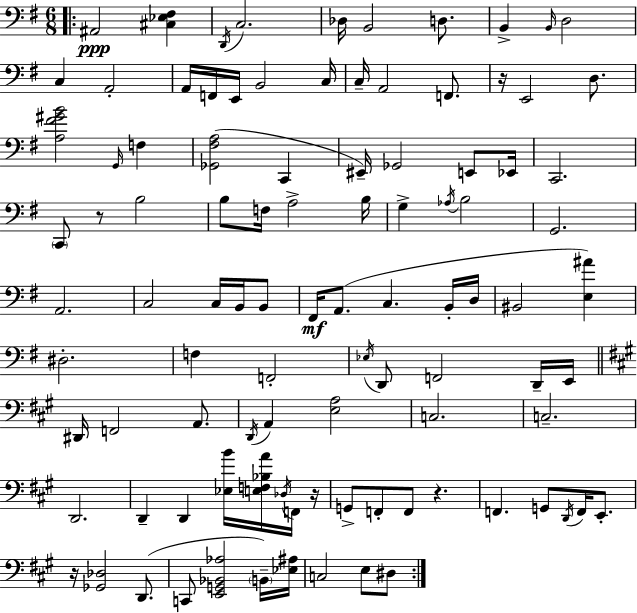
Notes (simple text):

A#2/h [C#3,Eb3,F#3]/q {D2/s} C3/h. Db3/s B2/h D3/e. B2/q {B2/s} D3/h C3/q A2/h A2/s F2/s E2/s B2/h C3/s C3/s A2/h F2/e. R/s E2/h D3/e. [A3,F#4,G#4,B4]/h {G2/s} F3/q [Gb2,F#3,A3]/h C2/q E#2/s Gb2/h E2/e Eb2/s C2/h. C2/e R/e B3/h B3/e F3/s A3/h B3/s G3/q {Ab3/s} B3/h G2/h. A2/h. C3/h C3/s B2/s B2/e F#2/s A2/e. C3/q. B2/s D3/s B#2/h [E3,A#4]/q D#3/h. F3/q F2/h {Eb3/s} D2/e F2/h D2/s E2/s D#2/s F2/h A2/e. {D2/s} A2/q [E3,A3]/h C3/h. C3/h. D2/h. D2/q D2/q [Eb3,B4]/s [E3,F3,Bb3,A4]/s {Db3/s} F2/s R/s G2/e F2/e F2/e R/q. F2/q. G2/e {D2/s} F2/s E2/e. R/s [Gb2,Db3]/h D2/e. C2/e [E2,G2,Bb2,Ab3]/h B2/s [Eb3,A#3]/s C3/h E3/e D#3/e